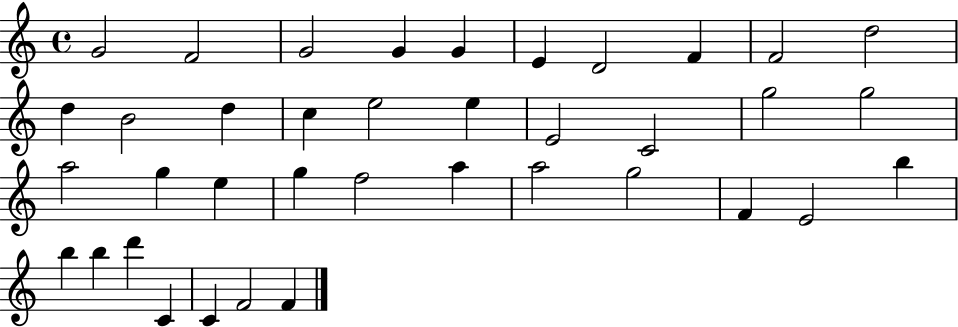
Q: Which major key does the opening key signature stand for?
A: C major